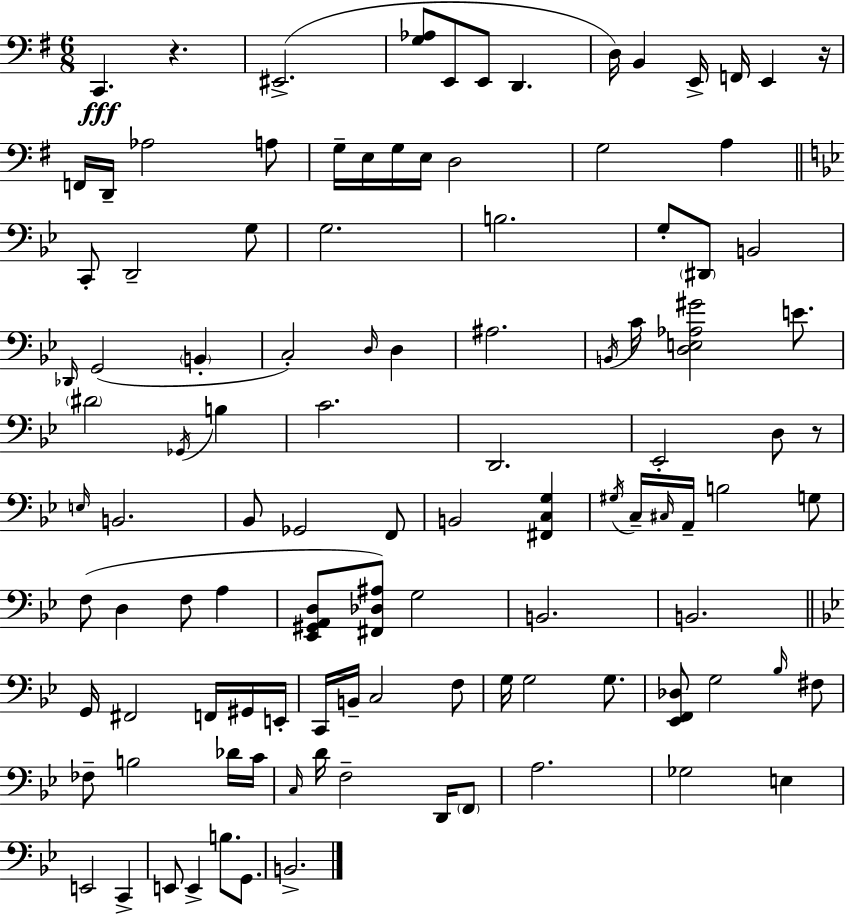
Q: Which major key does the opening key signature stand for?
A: G major